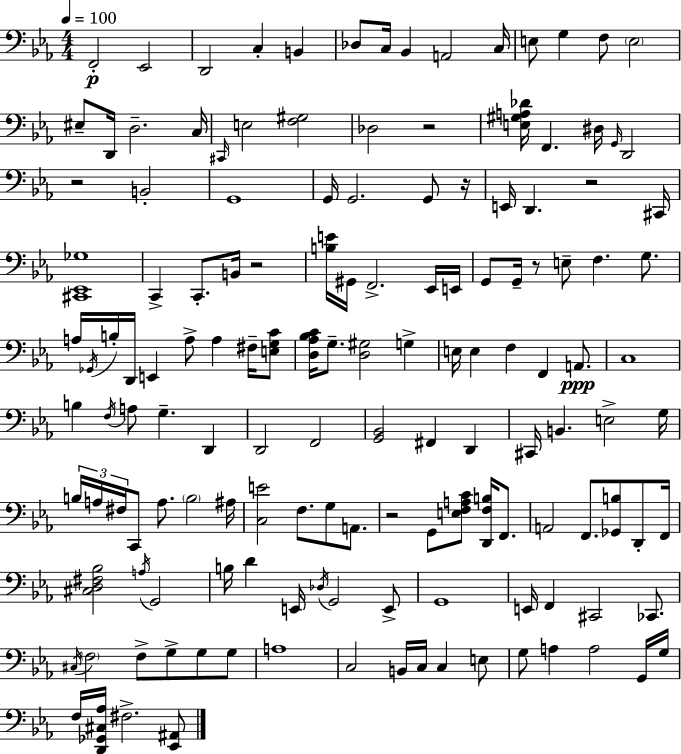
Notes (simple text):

F2/h Eb2/h D2/h C3/q B2/q Db3/e C3/s Bb2/q A2/h C3/s E3/e G3/q F3/e E3/h E#3/e D2/s D3/h. C3/s {C#2/s} E3/h [F3,G#3]/h Db3/h R/h [E3,G#3,A3,Db4]/s F2/q. D#3/s {G2/s} D2/h R/h B2/h G2/w G2/s G2/h. G2/e R/s E2/s D2/q. R/h C#2/s [C#2,Eb2,Gb3]/w C2/q C2/e. B2/s R/h [B3,E4]/s G#2/s F2/h. Eb2/s E2/s G2/e G2/s R/e E3/e F3/q. G3/e. A3/s {Gb2/s} B3/s D2/s E2/q A3/e A3/q F#3/s [E3,G3,C4]/e [D3,Ab3,Bb3,C4]/s G3/e. [D3,G#3]/h G3/q E3/s E3/q F3/q F2/q A2/e. C3/w B3/q {F3/s} A3/e G3/q. D2/q D2/h F2/h [G2,Bb2]/h F#2/q D2/q C#2/s B2/q. E3/h G3/s 3(B3/s A3/s F#3/s) C2/e A3/e. B3/h A#3/s [C3,E4]/h F3/e. G3/e A2/e. R/h G2/e [E3,F3,A3,C4]/e [D2,F3,B3]/s F2/e. A2/h F2/e. [Gb2,B3]/e D2/e F2/s [C#3,D3,F#3,Bb3]/h {A3/s} G2/h B3/s D4/q E2/s {Db3/s} G2/h E2/e G2/w E2/s F2/q C#2/h Cb2/e. {C#3/s} F3/h F3/e G3/e G3/e G3/e A3/w C3/h B2/s C3/s C3/q E3/e G3/e A3/q A3/h G2/s G3/s F3/s [D2,Gb2,C#3,Ab3]/s F#3/h. [Eb2,A#2]/e